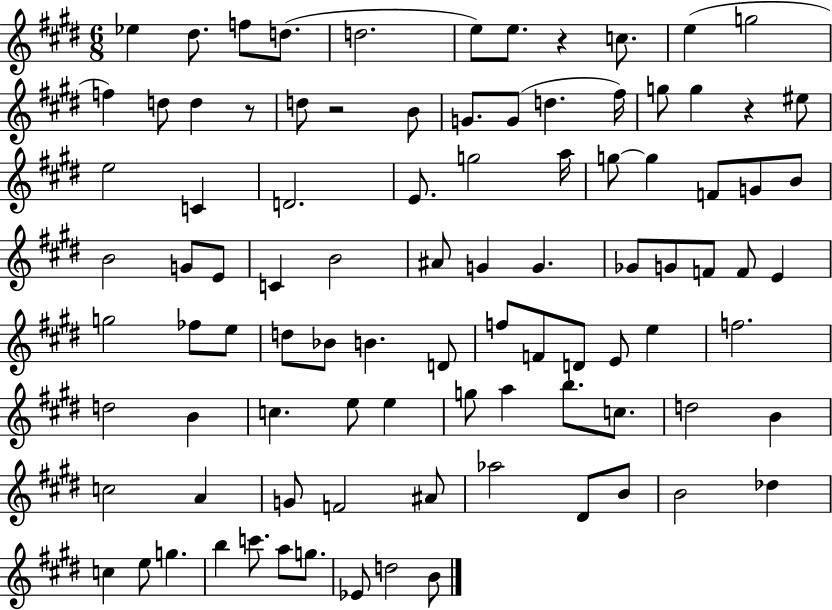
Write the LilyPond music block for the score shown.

{
  \clef treble
  \numericTimeSignature
  \time 6/8
  \key e \major
  ees''4 dis''8. f''8 d''8.( | d''2. | e''8) e''8. r4 c''8. | e''4( g''2 | \break f''4) d''8 d''4 r8 | d''8 r2 b'8 | g'8. g'8( d''4. fis''16) | g''8 g''4 r4 eis''8 | \break e''2 c'4 | d'2. | e'8. g''2 a''16 | g''8~ g''4 f'8 g'8 b'8 | \break b'2 g'8 e'8 | c'4 b'2 | ais'8 g'4 g'4. | ges'8 g'8 f'8 f'8 e'4 | \break g''2 fes''8 e''8 | d''8 bes'8 b'4. d'8 | f''8 f'8 d'8 e'8 e''4 | f''2. | \break d''2 b'4 | c''4. e''8 e''4 | g''8 a''4 b''8. c''8. | d''2 b'4 | \break c''2 a'4 | g'8 f'2 ais'8 | aes''2 dis'8 b'8 | b'2 des''4 | \break c''4 e''8 g''4. | b''4 c'''8. a''8 g''8. | ees'8 d''2 b'8 | \bar "|."
}